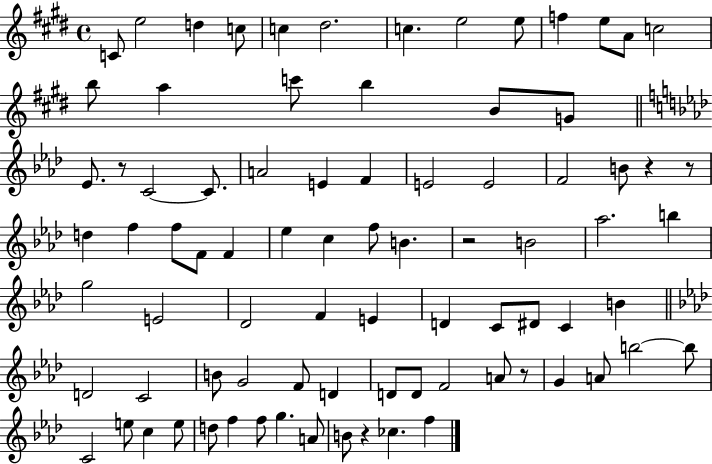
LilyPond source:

{
  \clef treble
  \time 4/4
  \defaultTimeSignature
  \key e \major
  c'8 e''2 d''4 c''8 | c''4 dis''2. | c''4. e''2 e''8 | f''4 e''8 a'8 c''2 | \break b''8 a''4 c'''8 b''4 b'8 g'8 | \bar "||" \break \key f \minor ees'8. r8 c'2~ c'8. | a'2 e'4 f'4 | e'2 e'2 | f'2 b'8 r4 r8 | \break d''4 f''4 f''8 f'8 f'4 | ees''4 c''4 f''8 b'4. | r2 b'2 | aes''2. b''4 | \break g''2 e'2 | des'2 f'4 e'4 | d'4 c'8 dis'8 c'4 b'4 | \bar "||" \break \key f \minor d'2 c'2 | b'8 g'2 f'8 d'4 | d'8 d'8 f'2 a'8 r8 | g'4 a'8 b''2~ b''8 | \break c'2 e''8 c''4 e''8 | d''8 f''4 f''8 g''4. a'8 | b'8 r4 ces''4. f''4 | \bar "|."
}